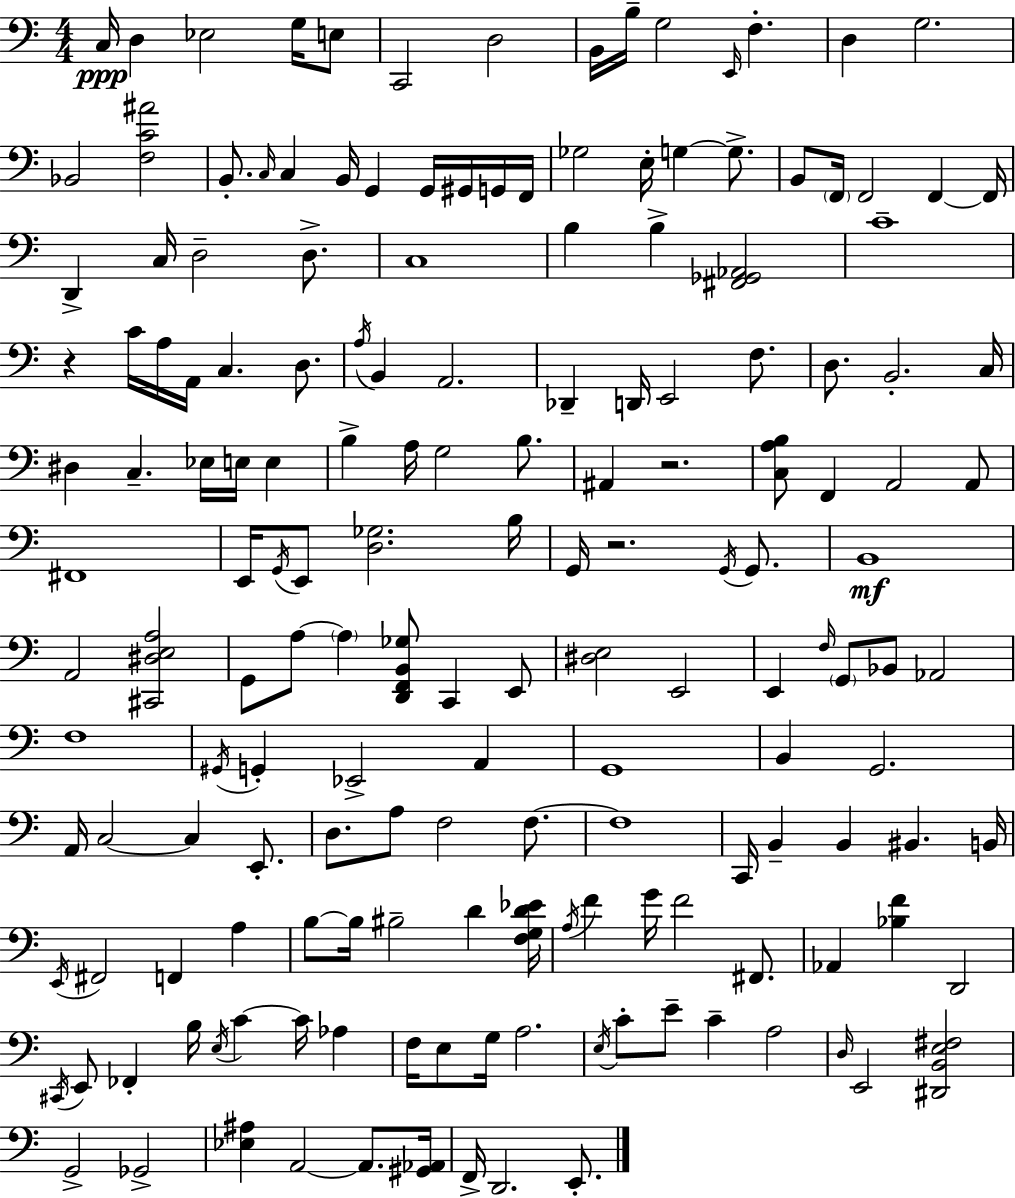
{
  \clef bass
  \numericTimeSignature
  \time 4/4
  \key a \minor
  c16\ppp d4 ees2 g16 e8 | c,2 d2 | b,16 b16-- g2 \grace { e,16 } f4.-. | d4 g2. | \break bes,2 <f c' ais'>2 | b,8.-. \grace { c16 } c4 b,16 g,4 g,16 gis,16 g,16 f,16 | ges2 e16-. g4~ g8.-> | b,8 \parenthesize f,16 f,2 f,4~ f,16 | \break d,4-> c16 d2-- d8.-> | c1 | b4 b4-> <fis, ges, aes,>2 | c'1-- | \break r4 c'16 a16 a,16 c4. d8. | \acciaccatura { a16 } b,4 a,2. | des,4-- d,16 e,2 f8. | d8. b,2.-. c16 | \break dis4 c4.-- ees16 e16 e4 | b4-> a16 g2 b8. | ais,4 r2. | <c a b>8 f,4 a,2 a,8 | \break fis,1 | e,16 \acciaccatura { g,16 } e,8 <d ges>2. b16 | g,16 r2. \acciaccatura { g,16 } g,8. | b,1\mf | \break a,2 <cis, dis e a>2 | g,8 a8~ \parenthesize a4 <d, f, b, ges>8 c,4 e,8 | <dis e>2 e,2 | e,4 \grace { f16 } \parenthesize g,8 bes,8 aes,2 | \break f1 | \acciaccatura { gis,16 } g,4-. ees,2-> a,4 | g,1 | b,4 g,2. | \break a,16 c2~ c4 e,8.-. | d8. a8 f2 f8.~ | f1 | c,16 b,4-- b,4 bis,4. b,16 | \break \acciaccatura { e,16 } fis,2 f,4 a4 | b8~ b16 bis2-- d'4 <f g d' ees'>16 | \acciaccatura { a16 } f'4 g'16 f'2 fis,8. | aes,4 <bes f'>4 d,2 | \break \acciaccatura { cis,16 } e,8 fes,4-. b16 \acciaccatura { e16 } c'4~ c'16 aes4 | f16 e8 g16 a2. | \acciaccatura { e16 } c'8-. e'8-- c'4-- a2 | \grace { d16 } e,2 <dis, b, e fis>2 | \break g,2-> ges,2-> | <ees ais>4 a,2~ a,8. <gis, aes,>16 | f,16-> d,2. e,8.-. | \bar "|."
}